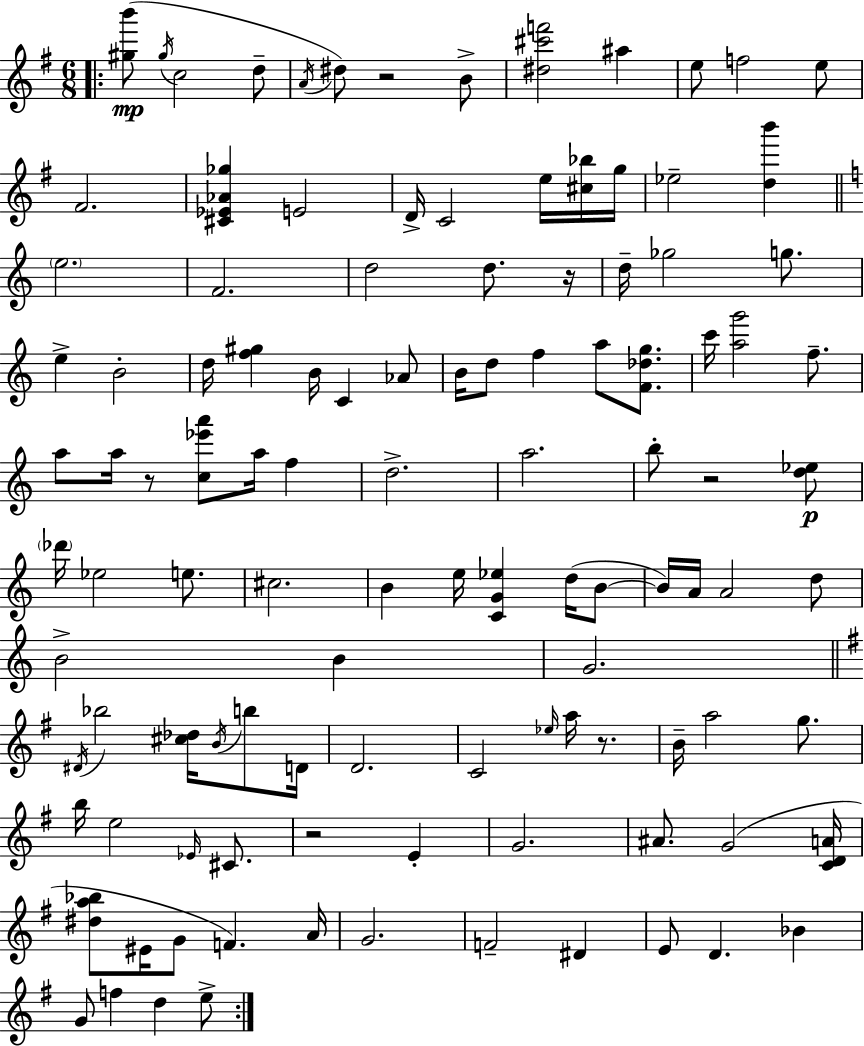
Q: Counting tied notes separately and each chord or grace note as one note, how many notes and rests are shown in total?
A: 112